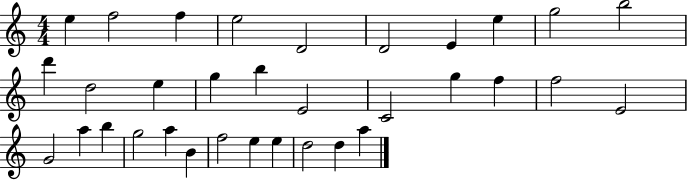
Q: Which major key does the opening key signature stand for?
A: C major